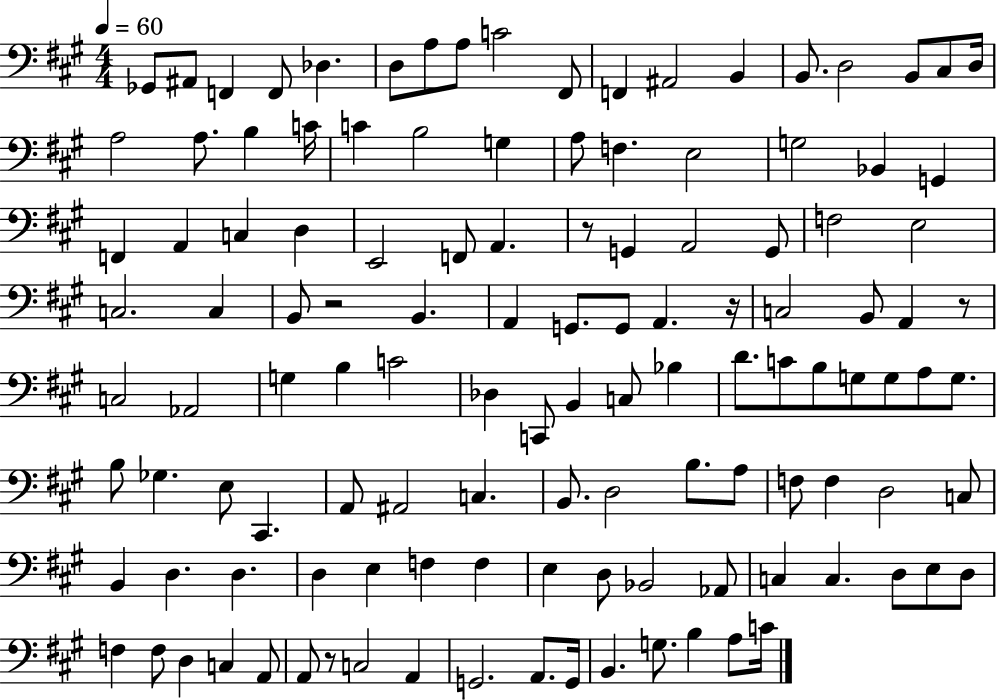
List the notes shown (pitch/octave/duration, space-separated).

Gb2/e A#2/e F2/q F2/e Db3/q. D3/e A3/e A3/e C4/h F#2/e F2/q A#2/h B2/q B2/e. D3/h B2/e C#3/e D3/s A3/h A3/e. B3/q C4/s C4/q B3/h G3/q A3/e F3/q. E3/h G3/h Bb2/q G2/q F2/q A2/q C3/q D3/q E2/h F2/e A2/q. R/e G2/q A2/h G2/e F3/h E3/h C3/h. C3/q B2/e R/h B2/q. A2/q G2/e. G2/e A2/q. R/s C3/h B2/e A2/q R/e C3/h Ab2/h G3/q B3/q C4/h Db3/q C2/e B2/q C3/e Bb3/q D4/e. C4/e B3/e G3/e G3/e A3/e G3/e. B3/e Gb3/q. E3/e C#2/q. A2/e A#2/h C3/q. B2/e. D3/h B3/e. A3/e F3/e F3/q D3/h C3/e B2/q D3/q. D3/q. D3/q E3/q F3/q F3/q E3/q D3/e Bb2/h Ab2/e C3/q C3/q. D3/e E3/e D3/e F3/q F3/e D3/q C3/q A2/e A2/e R/e C3/h A2/q G2/h. A2/e. G2/s B2/q. G3/e. B3/q A3/e C4/s